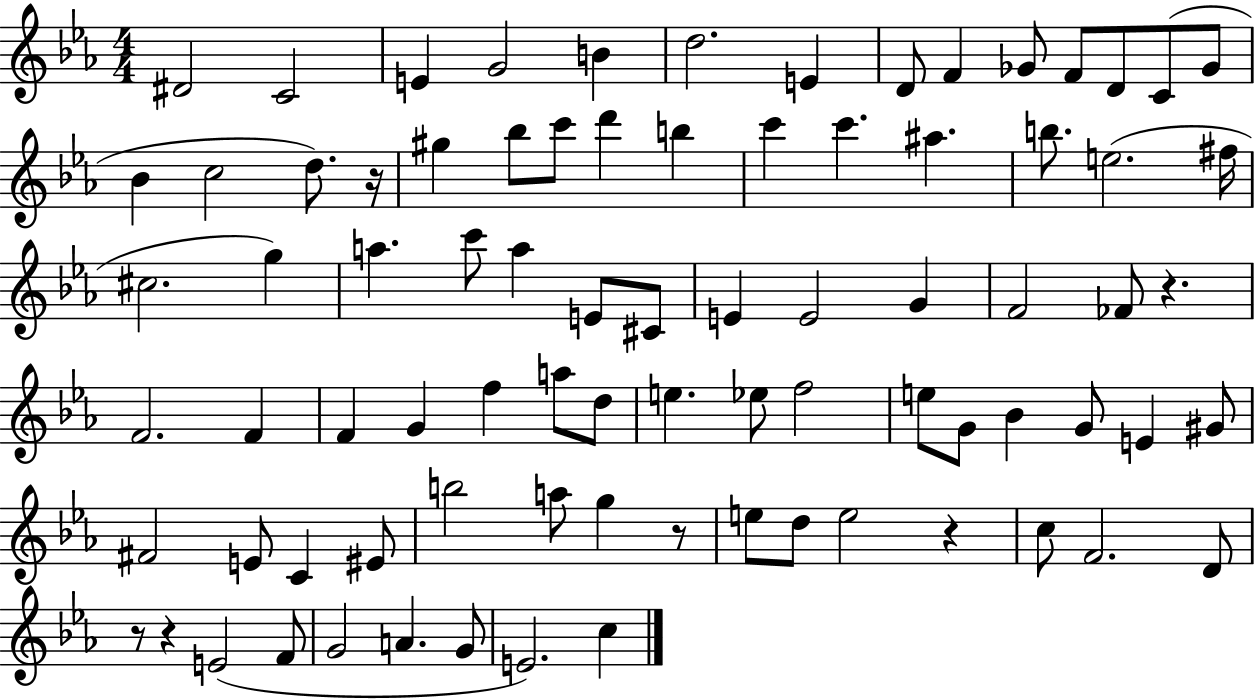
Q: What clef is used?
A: treble